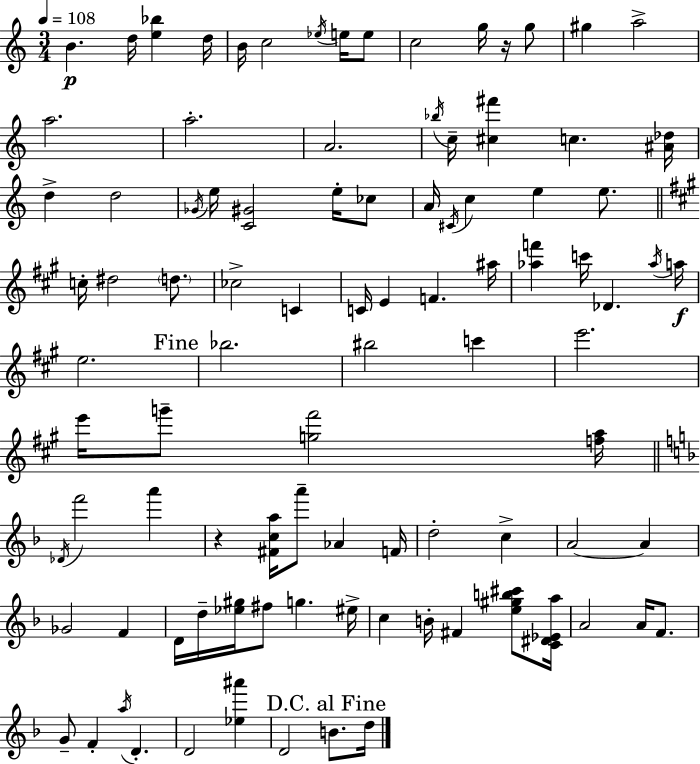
{
  \clef treble
  \numericTimeSignature
  \time 3/4
  \key a \minor
  \tempo 4 = 108
  b'4.\p d''16 <e'' bes''>4 d''16 | b'16 c''2 \acciaccatura { ees''16 } e''16 e''8 | c''2 g''16 r16 g''8 | gis''4 a''2-> | \break a''2. | a''2.-. | a'2. | \acciaccatura { bes''16 } c''16-- <cis'' fis'''>4 c''4. <ais' des''>16 | \break d''4-> d''2 | \acciaccatura { ges'16 } e''16 <c' gis'>2 e''16-. ces''8 | a'16 \acciaccatura { cis'16 } c''4 e''4 e''8. | \bar "||" \break \key a \major c''16-. dis''2 \parenthesize d''8. | ces''2-> c'4 | c'16 e'4 f'4. ais''16 | <aes'' f'''>4 c'''16 des'4. \acciaccatura { aes''16 }\f a''16 | \break e''2. | \once \override Score.RehearsalMark.break-visibility = #begin-of-line-invisible \once \override Score.RehearsalMark.self-alignment-X = #RIGHT \mark "Fine" bes''2. | bis''2 c'''4 | e'''2. | \break e'''16 g'''8-- <g'' fis'''>2 <f'' a''>16 | \bar "||" \break \key d \minor \acciaccatura { des'16 } f'''2 a'''4 | r4 <fis' c'' a''>16 a'''8-- aes'4 f'16 | d''2-. c''4-> | a'2~ a'4 | \break ges'2 f'4 | d'16 d''16-- <ees'' gis''>16 fis''8 g''4. eis''16-> | c''4 b'16-. fis'4 <e'' gis'' b'' cis'''>8 <c' dis' ees' a''>16 | a'2 a'16 f'8. | \break g'8-- f'4-. \acciaccatura { a''16 } d'4.-. | d'2 <ees'' ais'''>4 | d'2 b'8. d''16 | \once \override Score.RehearsalMark.break-visibility = #begin-of-line-invisible \once \override Score.RehearsalMark.self-alignment-X = #RIGHT \mark "D.C. al Fine" \bar "|."
}